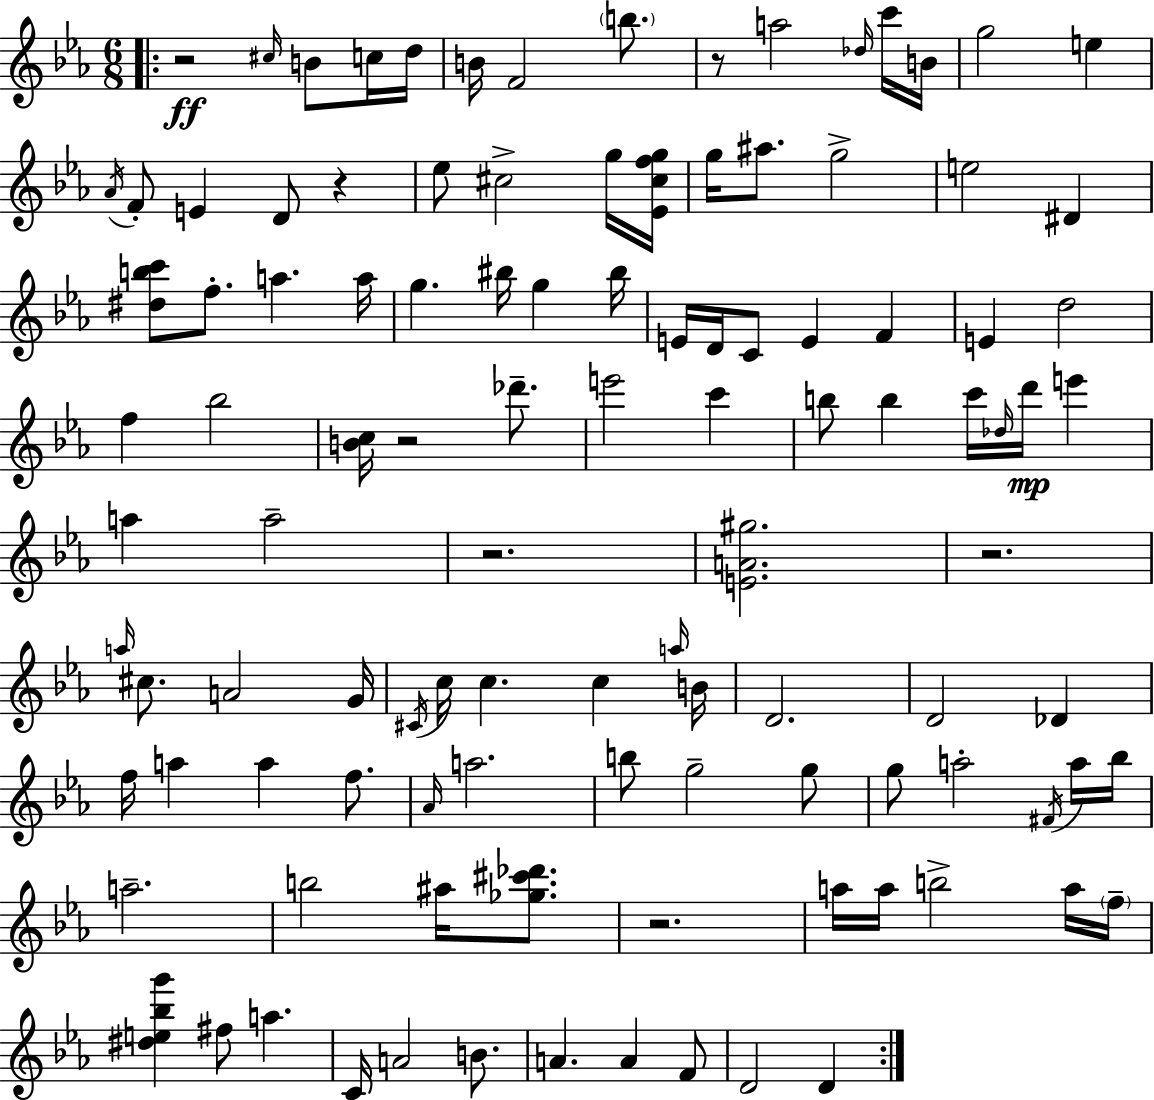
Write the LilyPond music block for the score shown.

{
  \clef treble
  \numericTimeSignature
  \time 6/8
  \key c \minor
  \repeat volta 2 { \bar ".|:" r2\ff \grace { cis''16 } b'8 c''16 d''16 | b'16 f'2 \parenthesize b''8. | r8 a''2 \grace { des''16 } c'''16 b'16 | g''2 e''4 | \break \acciaccatura { aes'16 } f'8-. e'4 d'8 r4 | ees''8 cis''2-> g''16 <ees' cis'' f'' g''>16 | g''16 ais''8. g''2-> | e''2 dis'4 | \break <dis'' b'' c'''>8 f''8.-. a''4. a''16 | g''4. bis''16 g''4 bis''16 | e'16 d'16 c'8 e'4 f'4 | e'4 d''2 | \break f''4 bes''2 | <b' c''>16 r2 des'''8.-- | e'''2 c'''4 | b''8 b''4 c'''16 \grace { des''16 } d'''16\mp e'''4 | \break a''4 a''2-- | r2. | <e' a' gis''>2. | r2. | \break \grace { a''16 } cis''8. a'2 g'16 | \acciaccatura { cis'16 } c''16 c''4. c''4 \grace { a''16 } b'16 | d'2. | d'2 des'4 | \break f''16 a''4 a''4 f''8. | \grace { aes'16 } a''2. | b''8 g''2-- g''8 | g''8 a''2-. \acciaccatura { fis'16 } a''16 bes''16 | \break a''2.-- | b''2 ais''16 <ges'' cis''' des'''>8. | r2. | a''16 a''16 b''2-> a''16 \parenthesize f''16-- | \break <dis'' e'' bes'' g'''>4 fis''8 a''4. | c'16 a'2 b'8. | a'4. a'4 f'8 | d'2 d'4 | \break }
}